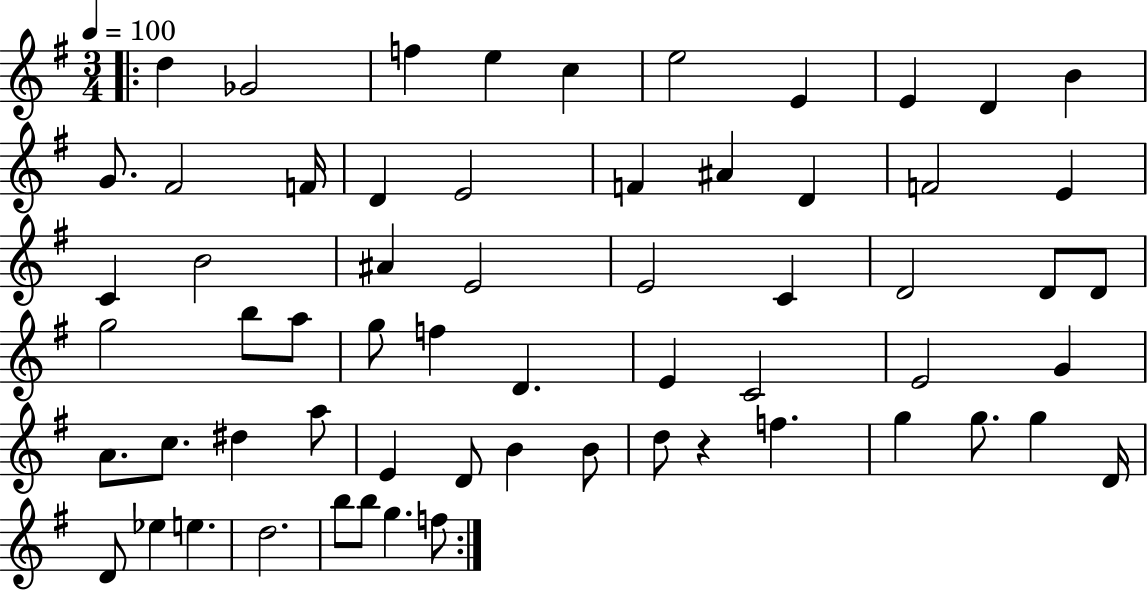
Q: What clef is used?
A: treble